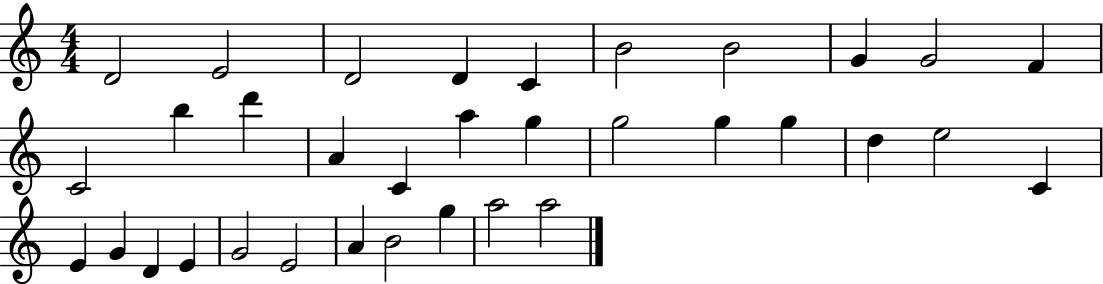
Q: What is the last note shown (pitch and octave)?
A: A5